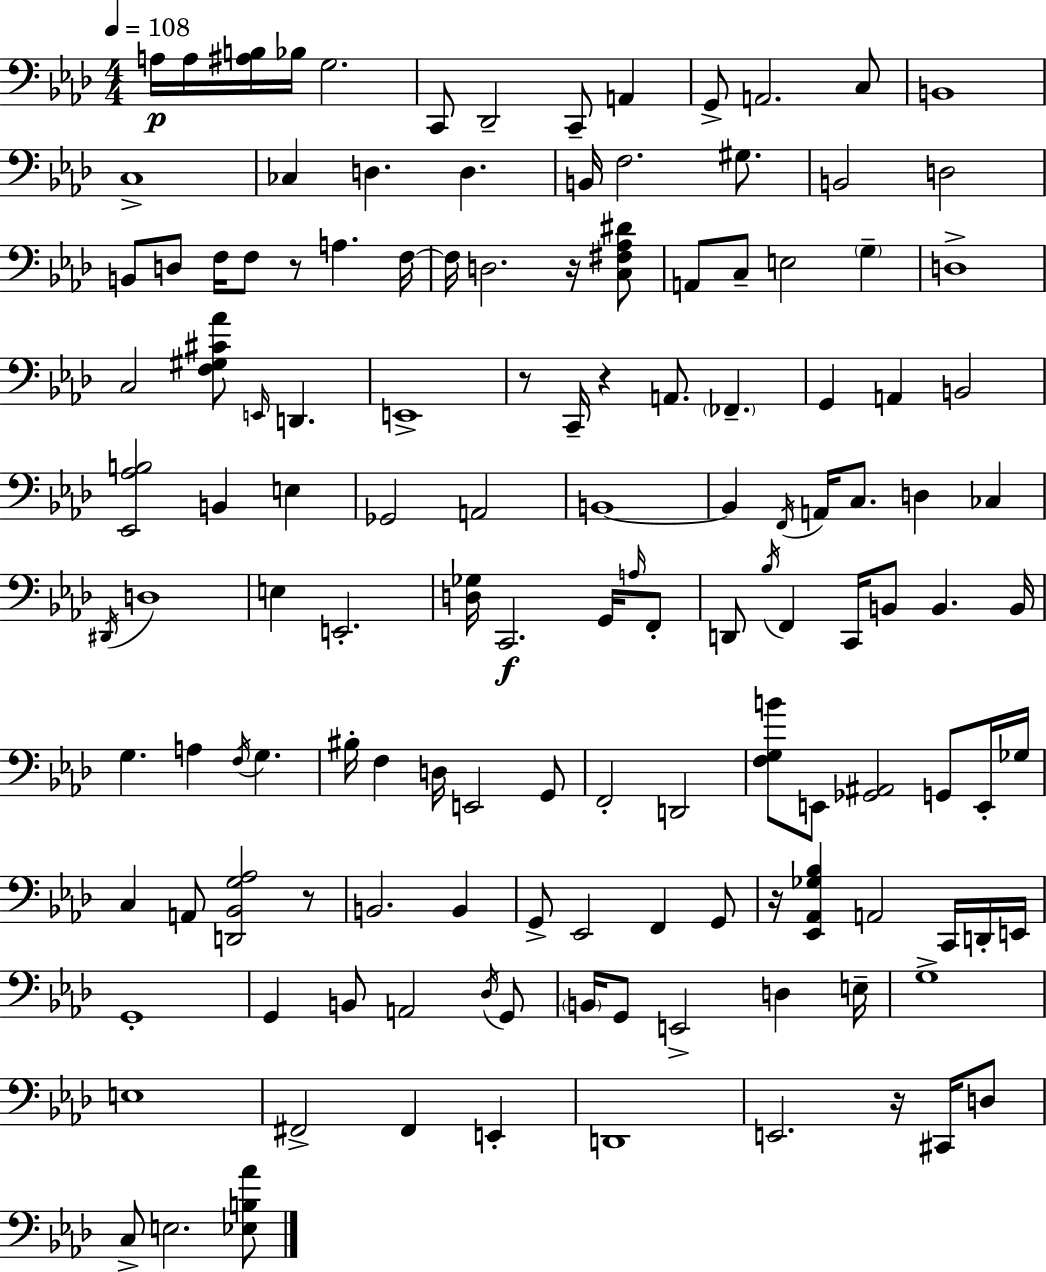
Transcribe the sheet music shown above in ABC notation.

X:1
T:
M:4/4
L:1/8
Q:1/4=108
K:Ab clef=bass
!p!=A,/2 =A,/2 [^A,=B,]/2 _B,/2 G,6 | C,, !tenuto!D,,4 !tenuto!C,, =A,,2 | !accent!G,, =A,,6 C, | =B,,8 |
!accent!C,8 | _C,2 =D,3 =D,3 | =B,,/2 F,6 ^G,3/2 | =B,,4 =D,4 |
=B,, =D, F,/2 F, z =A,3 F,/2- | F,/2 =D,6 z/2 [C,^F,A,^D] | =A,, !tenuto!C, =E,4 !tenuto!G,2 | !accent!=D,8 |
C,4 [F,^G,^CA] {=E,,/2} =D,,3 | !accent!=E,,8 | z !tenuto!C,,/2 z2 =A,,3/2 !tenuto!_F,,3 | G,,2 =A,,2 =B,,4 |
[E,,A,=B,]4 =B,,2 =E,2 | _G,,4 =A,,4 | =B,,8- | =B,,2 {/F,,/2} =A,,/2 C,3/2 =D,2 _C,2 |
{/^D,,/2} =D,8 | =E,2 .=E,,6 | [=D,_G,]/2 !f!C,,6 =G,,/2 {=A,/2} .F,, | =D,, {/B,/2} F,,2 C,,/2 =B,, =B,,3 =B,,/2 |
G,3 =A,2 {/F,/2} G,3 | .^B,/2 F,2 =D,/2 =E,,4 G,, | .F,,4 =D,,4 | [F,G,=B] =E,, [_G,,^A,,]4 =G,, .=E,,/2 _G,/2 |
C,2 =A,, [=D,,B,,G,_A,]4 z | =B,,6 =B,,2 | !accent!G,, E,,4 F,,2 G,, | z/2 [E,,A,,_G,B,]2 =A,,4 C,,/2 .=D,,/2 =E,,/2 |
.G,,8 | G,,2 =B,, =A,,4 {/D,/2} G,, | =B,,/2 G,, !accent!=E,,4 =D,2 !tenuto!=E,/2 | !accent!G,8 |
=E,8 | !accent!^F,,4 ^F,,2 .=E,,2 | =D,,8 | =E,,6 z/2 ^C,,/2 =D, |
!accent!C, =E,6 [_E,=B,A] |]